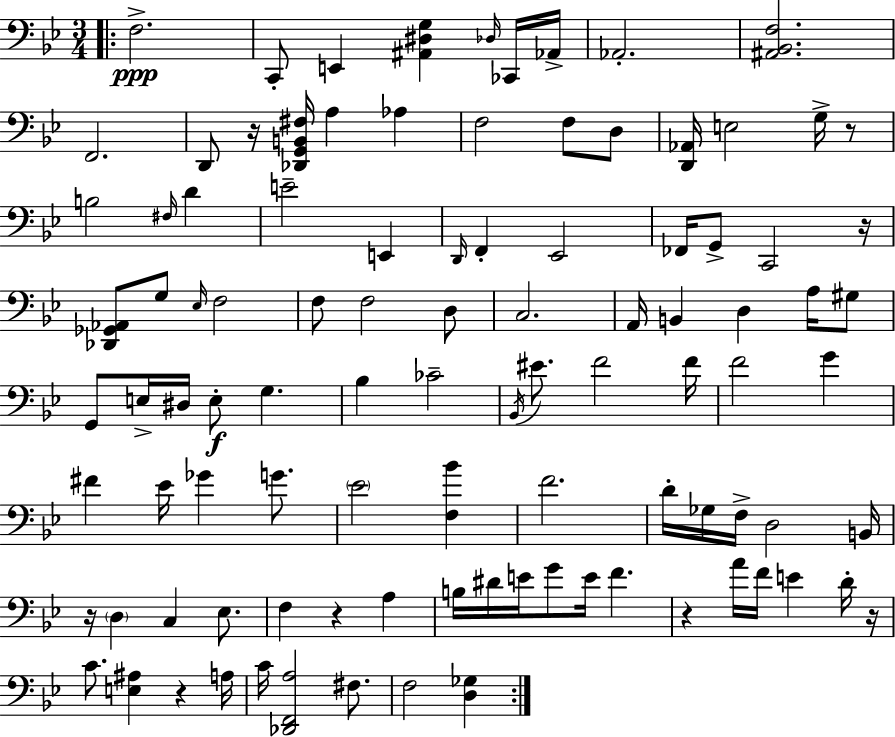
X:1
T:
M:3/4
L:1/8
K:Bb clef=bass
|: !ppp!!accent!F,6 | .C,, =E,,2 [^A,,^D,G,]2 {_D,/2} _C,,/2 !accent!_A,,/2 | ._A,,6 | [^A,,B,,F,]6 |
F,,6 | D,, z/2 [_D,,G,,=B,,^F,]/2 A,2 _A,2 | F,4 F, D, | [D,,_A,,]/2 =E,4 !accent!G,/2 z |
=B,4 {^F,/2} D2 | !tenuto!=E4 =E,,2 | {D,,/2} .F,,2 E,,4 | _F,,/2 !accent!G,, C,,4 z/2 |
[_D,,_G,,_A,,] =G, {E,/2} F,4 | F, F,4 D, | C,6 | A,,/2 =B,,2 D,2 A,/2 ^G, |
G,, !accent!=E,/2 ^D,/2 !f!.=E, G,3 | B,2 !tenuto!_C4 | {/B,,/2} ^E3/2 F4 F/2 | F4 G2 |
^F2 E/2 _G2 =G3/2 | E4 [F,B]2 | F6 | .D/2 _G,/2 !accent!F,/2 D,4 =B,,/2 |
z/2 D,2 C,2 E,3/2 | F,2 z2 A,2 | =B,/2 ^D/2 =E/2 G =E/2 F3 | z2 A/2 F/2 =E2 .D/2 z/2 |
C3/2 [=E,^A,]2 z2 =A,/2 | C/2 [_D,,F,,A,]4 ^F,3/2 | F,4 [D,_G,]2 :|